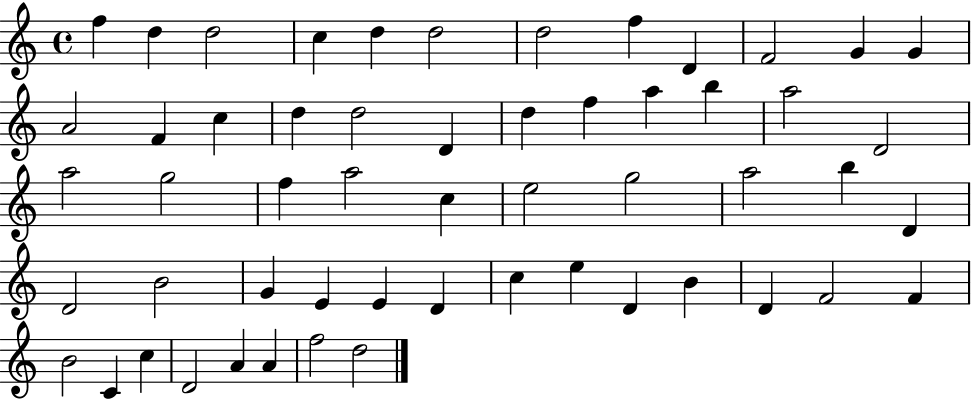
{
  \clef treble
  \time 4/4
  \defaultTimeSignature
  \key c \major
  f''4 d''4 d''2 | c''4 d''4 d''2 | d''2 f''4 d'4 | f'2 g'4 g'4 | \break a'2 f'4 c''4 | d''4 d''2 d'4 | d''4 f''4 a''4 b''4 | a''2 d'2 | \break a''2 g''2 | f''4 a''2 c''4 | e''2 g''2 | a''2 b''4 d'4 | \break d'2 b'2 | g'4 e'4 e'4 d'4 | c''4 e''4 d'4 b'4 | d'4 f'2 f'4 | \break b'2 c'4 c''4 | d'2 a'4 a'4 | f''2 d''2 | \bar "|."
}